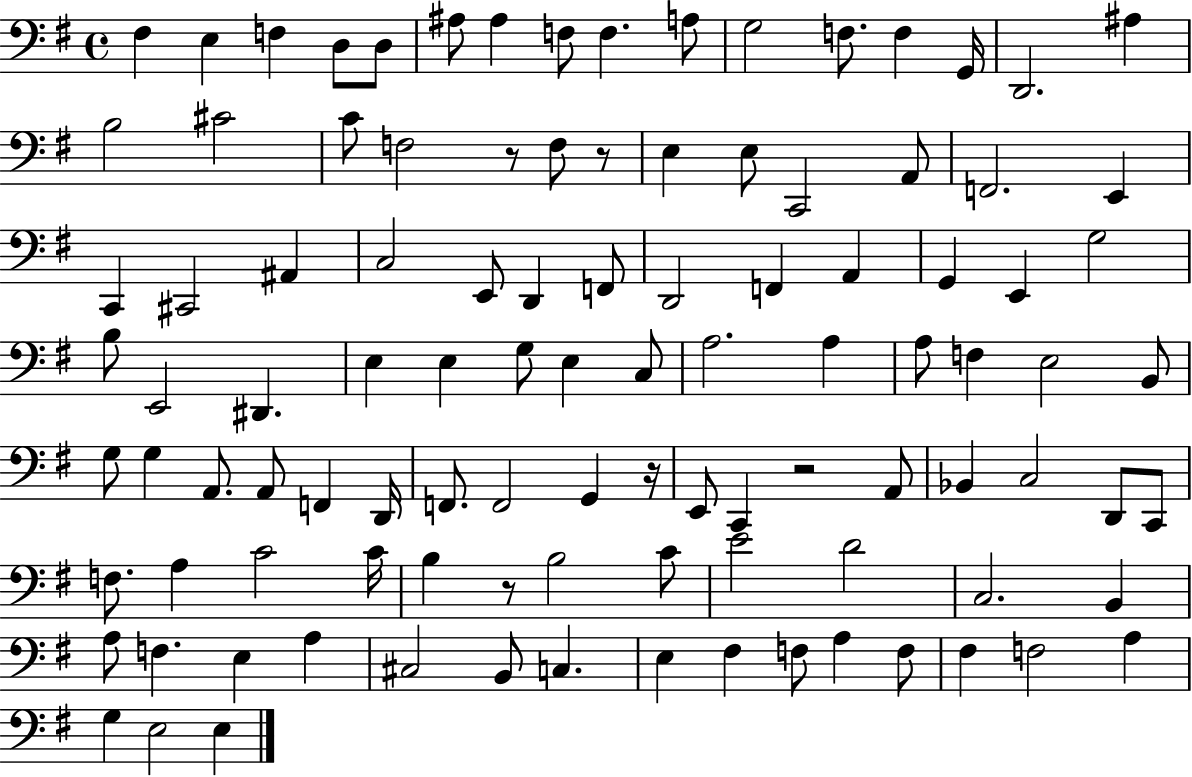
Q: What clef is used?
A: bass